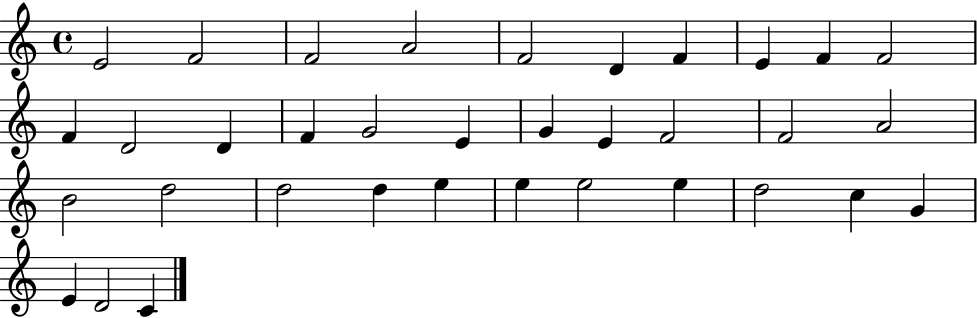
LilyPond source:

{
  \clef treble
  \time 4/4
  \defaultTimeSignature
  \key c \major
  e'2 f'2 | f'2 a'2 | f'2 d'4 f'4 | e'4 f'4 f'2 | \break f'4 d'2 d'4 | f'4 g'2 e'4 | g'4 e'4 f'2 | f'2 a'2 | \break b'2 d''2 | d''2 d''4 e''4 | e''4 e''2 e''4 | d''2 c''4 g'4 | \break e'4 d'2 c'4 | \bar "|."
}